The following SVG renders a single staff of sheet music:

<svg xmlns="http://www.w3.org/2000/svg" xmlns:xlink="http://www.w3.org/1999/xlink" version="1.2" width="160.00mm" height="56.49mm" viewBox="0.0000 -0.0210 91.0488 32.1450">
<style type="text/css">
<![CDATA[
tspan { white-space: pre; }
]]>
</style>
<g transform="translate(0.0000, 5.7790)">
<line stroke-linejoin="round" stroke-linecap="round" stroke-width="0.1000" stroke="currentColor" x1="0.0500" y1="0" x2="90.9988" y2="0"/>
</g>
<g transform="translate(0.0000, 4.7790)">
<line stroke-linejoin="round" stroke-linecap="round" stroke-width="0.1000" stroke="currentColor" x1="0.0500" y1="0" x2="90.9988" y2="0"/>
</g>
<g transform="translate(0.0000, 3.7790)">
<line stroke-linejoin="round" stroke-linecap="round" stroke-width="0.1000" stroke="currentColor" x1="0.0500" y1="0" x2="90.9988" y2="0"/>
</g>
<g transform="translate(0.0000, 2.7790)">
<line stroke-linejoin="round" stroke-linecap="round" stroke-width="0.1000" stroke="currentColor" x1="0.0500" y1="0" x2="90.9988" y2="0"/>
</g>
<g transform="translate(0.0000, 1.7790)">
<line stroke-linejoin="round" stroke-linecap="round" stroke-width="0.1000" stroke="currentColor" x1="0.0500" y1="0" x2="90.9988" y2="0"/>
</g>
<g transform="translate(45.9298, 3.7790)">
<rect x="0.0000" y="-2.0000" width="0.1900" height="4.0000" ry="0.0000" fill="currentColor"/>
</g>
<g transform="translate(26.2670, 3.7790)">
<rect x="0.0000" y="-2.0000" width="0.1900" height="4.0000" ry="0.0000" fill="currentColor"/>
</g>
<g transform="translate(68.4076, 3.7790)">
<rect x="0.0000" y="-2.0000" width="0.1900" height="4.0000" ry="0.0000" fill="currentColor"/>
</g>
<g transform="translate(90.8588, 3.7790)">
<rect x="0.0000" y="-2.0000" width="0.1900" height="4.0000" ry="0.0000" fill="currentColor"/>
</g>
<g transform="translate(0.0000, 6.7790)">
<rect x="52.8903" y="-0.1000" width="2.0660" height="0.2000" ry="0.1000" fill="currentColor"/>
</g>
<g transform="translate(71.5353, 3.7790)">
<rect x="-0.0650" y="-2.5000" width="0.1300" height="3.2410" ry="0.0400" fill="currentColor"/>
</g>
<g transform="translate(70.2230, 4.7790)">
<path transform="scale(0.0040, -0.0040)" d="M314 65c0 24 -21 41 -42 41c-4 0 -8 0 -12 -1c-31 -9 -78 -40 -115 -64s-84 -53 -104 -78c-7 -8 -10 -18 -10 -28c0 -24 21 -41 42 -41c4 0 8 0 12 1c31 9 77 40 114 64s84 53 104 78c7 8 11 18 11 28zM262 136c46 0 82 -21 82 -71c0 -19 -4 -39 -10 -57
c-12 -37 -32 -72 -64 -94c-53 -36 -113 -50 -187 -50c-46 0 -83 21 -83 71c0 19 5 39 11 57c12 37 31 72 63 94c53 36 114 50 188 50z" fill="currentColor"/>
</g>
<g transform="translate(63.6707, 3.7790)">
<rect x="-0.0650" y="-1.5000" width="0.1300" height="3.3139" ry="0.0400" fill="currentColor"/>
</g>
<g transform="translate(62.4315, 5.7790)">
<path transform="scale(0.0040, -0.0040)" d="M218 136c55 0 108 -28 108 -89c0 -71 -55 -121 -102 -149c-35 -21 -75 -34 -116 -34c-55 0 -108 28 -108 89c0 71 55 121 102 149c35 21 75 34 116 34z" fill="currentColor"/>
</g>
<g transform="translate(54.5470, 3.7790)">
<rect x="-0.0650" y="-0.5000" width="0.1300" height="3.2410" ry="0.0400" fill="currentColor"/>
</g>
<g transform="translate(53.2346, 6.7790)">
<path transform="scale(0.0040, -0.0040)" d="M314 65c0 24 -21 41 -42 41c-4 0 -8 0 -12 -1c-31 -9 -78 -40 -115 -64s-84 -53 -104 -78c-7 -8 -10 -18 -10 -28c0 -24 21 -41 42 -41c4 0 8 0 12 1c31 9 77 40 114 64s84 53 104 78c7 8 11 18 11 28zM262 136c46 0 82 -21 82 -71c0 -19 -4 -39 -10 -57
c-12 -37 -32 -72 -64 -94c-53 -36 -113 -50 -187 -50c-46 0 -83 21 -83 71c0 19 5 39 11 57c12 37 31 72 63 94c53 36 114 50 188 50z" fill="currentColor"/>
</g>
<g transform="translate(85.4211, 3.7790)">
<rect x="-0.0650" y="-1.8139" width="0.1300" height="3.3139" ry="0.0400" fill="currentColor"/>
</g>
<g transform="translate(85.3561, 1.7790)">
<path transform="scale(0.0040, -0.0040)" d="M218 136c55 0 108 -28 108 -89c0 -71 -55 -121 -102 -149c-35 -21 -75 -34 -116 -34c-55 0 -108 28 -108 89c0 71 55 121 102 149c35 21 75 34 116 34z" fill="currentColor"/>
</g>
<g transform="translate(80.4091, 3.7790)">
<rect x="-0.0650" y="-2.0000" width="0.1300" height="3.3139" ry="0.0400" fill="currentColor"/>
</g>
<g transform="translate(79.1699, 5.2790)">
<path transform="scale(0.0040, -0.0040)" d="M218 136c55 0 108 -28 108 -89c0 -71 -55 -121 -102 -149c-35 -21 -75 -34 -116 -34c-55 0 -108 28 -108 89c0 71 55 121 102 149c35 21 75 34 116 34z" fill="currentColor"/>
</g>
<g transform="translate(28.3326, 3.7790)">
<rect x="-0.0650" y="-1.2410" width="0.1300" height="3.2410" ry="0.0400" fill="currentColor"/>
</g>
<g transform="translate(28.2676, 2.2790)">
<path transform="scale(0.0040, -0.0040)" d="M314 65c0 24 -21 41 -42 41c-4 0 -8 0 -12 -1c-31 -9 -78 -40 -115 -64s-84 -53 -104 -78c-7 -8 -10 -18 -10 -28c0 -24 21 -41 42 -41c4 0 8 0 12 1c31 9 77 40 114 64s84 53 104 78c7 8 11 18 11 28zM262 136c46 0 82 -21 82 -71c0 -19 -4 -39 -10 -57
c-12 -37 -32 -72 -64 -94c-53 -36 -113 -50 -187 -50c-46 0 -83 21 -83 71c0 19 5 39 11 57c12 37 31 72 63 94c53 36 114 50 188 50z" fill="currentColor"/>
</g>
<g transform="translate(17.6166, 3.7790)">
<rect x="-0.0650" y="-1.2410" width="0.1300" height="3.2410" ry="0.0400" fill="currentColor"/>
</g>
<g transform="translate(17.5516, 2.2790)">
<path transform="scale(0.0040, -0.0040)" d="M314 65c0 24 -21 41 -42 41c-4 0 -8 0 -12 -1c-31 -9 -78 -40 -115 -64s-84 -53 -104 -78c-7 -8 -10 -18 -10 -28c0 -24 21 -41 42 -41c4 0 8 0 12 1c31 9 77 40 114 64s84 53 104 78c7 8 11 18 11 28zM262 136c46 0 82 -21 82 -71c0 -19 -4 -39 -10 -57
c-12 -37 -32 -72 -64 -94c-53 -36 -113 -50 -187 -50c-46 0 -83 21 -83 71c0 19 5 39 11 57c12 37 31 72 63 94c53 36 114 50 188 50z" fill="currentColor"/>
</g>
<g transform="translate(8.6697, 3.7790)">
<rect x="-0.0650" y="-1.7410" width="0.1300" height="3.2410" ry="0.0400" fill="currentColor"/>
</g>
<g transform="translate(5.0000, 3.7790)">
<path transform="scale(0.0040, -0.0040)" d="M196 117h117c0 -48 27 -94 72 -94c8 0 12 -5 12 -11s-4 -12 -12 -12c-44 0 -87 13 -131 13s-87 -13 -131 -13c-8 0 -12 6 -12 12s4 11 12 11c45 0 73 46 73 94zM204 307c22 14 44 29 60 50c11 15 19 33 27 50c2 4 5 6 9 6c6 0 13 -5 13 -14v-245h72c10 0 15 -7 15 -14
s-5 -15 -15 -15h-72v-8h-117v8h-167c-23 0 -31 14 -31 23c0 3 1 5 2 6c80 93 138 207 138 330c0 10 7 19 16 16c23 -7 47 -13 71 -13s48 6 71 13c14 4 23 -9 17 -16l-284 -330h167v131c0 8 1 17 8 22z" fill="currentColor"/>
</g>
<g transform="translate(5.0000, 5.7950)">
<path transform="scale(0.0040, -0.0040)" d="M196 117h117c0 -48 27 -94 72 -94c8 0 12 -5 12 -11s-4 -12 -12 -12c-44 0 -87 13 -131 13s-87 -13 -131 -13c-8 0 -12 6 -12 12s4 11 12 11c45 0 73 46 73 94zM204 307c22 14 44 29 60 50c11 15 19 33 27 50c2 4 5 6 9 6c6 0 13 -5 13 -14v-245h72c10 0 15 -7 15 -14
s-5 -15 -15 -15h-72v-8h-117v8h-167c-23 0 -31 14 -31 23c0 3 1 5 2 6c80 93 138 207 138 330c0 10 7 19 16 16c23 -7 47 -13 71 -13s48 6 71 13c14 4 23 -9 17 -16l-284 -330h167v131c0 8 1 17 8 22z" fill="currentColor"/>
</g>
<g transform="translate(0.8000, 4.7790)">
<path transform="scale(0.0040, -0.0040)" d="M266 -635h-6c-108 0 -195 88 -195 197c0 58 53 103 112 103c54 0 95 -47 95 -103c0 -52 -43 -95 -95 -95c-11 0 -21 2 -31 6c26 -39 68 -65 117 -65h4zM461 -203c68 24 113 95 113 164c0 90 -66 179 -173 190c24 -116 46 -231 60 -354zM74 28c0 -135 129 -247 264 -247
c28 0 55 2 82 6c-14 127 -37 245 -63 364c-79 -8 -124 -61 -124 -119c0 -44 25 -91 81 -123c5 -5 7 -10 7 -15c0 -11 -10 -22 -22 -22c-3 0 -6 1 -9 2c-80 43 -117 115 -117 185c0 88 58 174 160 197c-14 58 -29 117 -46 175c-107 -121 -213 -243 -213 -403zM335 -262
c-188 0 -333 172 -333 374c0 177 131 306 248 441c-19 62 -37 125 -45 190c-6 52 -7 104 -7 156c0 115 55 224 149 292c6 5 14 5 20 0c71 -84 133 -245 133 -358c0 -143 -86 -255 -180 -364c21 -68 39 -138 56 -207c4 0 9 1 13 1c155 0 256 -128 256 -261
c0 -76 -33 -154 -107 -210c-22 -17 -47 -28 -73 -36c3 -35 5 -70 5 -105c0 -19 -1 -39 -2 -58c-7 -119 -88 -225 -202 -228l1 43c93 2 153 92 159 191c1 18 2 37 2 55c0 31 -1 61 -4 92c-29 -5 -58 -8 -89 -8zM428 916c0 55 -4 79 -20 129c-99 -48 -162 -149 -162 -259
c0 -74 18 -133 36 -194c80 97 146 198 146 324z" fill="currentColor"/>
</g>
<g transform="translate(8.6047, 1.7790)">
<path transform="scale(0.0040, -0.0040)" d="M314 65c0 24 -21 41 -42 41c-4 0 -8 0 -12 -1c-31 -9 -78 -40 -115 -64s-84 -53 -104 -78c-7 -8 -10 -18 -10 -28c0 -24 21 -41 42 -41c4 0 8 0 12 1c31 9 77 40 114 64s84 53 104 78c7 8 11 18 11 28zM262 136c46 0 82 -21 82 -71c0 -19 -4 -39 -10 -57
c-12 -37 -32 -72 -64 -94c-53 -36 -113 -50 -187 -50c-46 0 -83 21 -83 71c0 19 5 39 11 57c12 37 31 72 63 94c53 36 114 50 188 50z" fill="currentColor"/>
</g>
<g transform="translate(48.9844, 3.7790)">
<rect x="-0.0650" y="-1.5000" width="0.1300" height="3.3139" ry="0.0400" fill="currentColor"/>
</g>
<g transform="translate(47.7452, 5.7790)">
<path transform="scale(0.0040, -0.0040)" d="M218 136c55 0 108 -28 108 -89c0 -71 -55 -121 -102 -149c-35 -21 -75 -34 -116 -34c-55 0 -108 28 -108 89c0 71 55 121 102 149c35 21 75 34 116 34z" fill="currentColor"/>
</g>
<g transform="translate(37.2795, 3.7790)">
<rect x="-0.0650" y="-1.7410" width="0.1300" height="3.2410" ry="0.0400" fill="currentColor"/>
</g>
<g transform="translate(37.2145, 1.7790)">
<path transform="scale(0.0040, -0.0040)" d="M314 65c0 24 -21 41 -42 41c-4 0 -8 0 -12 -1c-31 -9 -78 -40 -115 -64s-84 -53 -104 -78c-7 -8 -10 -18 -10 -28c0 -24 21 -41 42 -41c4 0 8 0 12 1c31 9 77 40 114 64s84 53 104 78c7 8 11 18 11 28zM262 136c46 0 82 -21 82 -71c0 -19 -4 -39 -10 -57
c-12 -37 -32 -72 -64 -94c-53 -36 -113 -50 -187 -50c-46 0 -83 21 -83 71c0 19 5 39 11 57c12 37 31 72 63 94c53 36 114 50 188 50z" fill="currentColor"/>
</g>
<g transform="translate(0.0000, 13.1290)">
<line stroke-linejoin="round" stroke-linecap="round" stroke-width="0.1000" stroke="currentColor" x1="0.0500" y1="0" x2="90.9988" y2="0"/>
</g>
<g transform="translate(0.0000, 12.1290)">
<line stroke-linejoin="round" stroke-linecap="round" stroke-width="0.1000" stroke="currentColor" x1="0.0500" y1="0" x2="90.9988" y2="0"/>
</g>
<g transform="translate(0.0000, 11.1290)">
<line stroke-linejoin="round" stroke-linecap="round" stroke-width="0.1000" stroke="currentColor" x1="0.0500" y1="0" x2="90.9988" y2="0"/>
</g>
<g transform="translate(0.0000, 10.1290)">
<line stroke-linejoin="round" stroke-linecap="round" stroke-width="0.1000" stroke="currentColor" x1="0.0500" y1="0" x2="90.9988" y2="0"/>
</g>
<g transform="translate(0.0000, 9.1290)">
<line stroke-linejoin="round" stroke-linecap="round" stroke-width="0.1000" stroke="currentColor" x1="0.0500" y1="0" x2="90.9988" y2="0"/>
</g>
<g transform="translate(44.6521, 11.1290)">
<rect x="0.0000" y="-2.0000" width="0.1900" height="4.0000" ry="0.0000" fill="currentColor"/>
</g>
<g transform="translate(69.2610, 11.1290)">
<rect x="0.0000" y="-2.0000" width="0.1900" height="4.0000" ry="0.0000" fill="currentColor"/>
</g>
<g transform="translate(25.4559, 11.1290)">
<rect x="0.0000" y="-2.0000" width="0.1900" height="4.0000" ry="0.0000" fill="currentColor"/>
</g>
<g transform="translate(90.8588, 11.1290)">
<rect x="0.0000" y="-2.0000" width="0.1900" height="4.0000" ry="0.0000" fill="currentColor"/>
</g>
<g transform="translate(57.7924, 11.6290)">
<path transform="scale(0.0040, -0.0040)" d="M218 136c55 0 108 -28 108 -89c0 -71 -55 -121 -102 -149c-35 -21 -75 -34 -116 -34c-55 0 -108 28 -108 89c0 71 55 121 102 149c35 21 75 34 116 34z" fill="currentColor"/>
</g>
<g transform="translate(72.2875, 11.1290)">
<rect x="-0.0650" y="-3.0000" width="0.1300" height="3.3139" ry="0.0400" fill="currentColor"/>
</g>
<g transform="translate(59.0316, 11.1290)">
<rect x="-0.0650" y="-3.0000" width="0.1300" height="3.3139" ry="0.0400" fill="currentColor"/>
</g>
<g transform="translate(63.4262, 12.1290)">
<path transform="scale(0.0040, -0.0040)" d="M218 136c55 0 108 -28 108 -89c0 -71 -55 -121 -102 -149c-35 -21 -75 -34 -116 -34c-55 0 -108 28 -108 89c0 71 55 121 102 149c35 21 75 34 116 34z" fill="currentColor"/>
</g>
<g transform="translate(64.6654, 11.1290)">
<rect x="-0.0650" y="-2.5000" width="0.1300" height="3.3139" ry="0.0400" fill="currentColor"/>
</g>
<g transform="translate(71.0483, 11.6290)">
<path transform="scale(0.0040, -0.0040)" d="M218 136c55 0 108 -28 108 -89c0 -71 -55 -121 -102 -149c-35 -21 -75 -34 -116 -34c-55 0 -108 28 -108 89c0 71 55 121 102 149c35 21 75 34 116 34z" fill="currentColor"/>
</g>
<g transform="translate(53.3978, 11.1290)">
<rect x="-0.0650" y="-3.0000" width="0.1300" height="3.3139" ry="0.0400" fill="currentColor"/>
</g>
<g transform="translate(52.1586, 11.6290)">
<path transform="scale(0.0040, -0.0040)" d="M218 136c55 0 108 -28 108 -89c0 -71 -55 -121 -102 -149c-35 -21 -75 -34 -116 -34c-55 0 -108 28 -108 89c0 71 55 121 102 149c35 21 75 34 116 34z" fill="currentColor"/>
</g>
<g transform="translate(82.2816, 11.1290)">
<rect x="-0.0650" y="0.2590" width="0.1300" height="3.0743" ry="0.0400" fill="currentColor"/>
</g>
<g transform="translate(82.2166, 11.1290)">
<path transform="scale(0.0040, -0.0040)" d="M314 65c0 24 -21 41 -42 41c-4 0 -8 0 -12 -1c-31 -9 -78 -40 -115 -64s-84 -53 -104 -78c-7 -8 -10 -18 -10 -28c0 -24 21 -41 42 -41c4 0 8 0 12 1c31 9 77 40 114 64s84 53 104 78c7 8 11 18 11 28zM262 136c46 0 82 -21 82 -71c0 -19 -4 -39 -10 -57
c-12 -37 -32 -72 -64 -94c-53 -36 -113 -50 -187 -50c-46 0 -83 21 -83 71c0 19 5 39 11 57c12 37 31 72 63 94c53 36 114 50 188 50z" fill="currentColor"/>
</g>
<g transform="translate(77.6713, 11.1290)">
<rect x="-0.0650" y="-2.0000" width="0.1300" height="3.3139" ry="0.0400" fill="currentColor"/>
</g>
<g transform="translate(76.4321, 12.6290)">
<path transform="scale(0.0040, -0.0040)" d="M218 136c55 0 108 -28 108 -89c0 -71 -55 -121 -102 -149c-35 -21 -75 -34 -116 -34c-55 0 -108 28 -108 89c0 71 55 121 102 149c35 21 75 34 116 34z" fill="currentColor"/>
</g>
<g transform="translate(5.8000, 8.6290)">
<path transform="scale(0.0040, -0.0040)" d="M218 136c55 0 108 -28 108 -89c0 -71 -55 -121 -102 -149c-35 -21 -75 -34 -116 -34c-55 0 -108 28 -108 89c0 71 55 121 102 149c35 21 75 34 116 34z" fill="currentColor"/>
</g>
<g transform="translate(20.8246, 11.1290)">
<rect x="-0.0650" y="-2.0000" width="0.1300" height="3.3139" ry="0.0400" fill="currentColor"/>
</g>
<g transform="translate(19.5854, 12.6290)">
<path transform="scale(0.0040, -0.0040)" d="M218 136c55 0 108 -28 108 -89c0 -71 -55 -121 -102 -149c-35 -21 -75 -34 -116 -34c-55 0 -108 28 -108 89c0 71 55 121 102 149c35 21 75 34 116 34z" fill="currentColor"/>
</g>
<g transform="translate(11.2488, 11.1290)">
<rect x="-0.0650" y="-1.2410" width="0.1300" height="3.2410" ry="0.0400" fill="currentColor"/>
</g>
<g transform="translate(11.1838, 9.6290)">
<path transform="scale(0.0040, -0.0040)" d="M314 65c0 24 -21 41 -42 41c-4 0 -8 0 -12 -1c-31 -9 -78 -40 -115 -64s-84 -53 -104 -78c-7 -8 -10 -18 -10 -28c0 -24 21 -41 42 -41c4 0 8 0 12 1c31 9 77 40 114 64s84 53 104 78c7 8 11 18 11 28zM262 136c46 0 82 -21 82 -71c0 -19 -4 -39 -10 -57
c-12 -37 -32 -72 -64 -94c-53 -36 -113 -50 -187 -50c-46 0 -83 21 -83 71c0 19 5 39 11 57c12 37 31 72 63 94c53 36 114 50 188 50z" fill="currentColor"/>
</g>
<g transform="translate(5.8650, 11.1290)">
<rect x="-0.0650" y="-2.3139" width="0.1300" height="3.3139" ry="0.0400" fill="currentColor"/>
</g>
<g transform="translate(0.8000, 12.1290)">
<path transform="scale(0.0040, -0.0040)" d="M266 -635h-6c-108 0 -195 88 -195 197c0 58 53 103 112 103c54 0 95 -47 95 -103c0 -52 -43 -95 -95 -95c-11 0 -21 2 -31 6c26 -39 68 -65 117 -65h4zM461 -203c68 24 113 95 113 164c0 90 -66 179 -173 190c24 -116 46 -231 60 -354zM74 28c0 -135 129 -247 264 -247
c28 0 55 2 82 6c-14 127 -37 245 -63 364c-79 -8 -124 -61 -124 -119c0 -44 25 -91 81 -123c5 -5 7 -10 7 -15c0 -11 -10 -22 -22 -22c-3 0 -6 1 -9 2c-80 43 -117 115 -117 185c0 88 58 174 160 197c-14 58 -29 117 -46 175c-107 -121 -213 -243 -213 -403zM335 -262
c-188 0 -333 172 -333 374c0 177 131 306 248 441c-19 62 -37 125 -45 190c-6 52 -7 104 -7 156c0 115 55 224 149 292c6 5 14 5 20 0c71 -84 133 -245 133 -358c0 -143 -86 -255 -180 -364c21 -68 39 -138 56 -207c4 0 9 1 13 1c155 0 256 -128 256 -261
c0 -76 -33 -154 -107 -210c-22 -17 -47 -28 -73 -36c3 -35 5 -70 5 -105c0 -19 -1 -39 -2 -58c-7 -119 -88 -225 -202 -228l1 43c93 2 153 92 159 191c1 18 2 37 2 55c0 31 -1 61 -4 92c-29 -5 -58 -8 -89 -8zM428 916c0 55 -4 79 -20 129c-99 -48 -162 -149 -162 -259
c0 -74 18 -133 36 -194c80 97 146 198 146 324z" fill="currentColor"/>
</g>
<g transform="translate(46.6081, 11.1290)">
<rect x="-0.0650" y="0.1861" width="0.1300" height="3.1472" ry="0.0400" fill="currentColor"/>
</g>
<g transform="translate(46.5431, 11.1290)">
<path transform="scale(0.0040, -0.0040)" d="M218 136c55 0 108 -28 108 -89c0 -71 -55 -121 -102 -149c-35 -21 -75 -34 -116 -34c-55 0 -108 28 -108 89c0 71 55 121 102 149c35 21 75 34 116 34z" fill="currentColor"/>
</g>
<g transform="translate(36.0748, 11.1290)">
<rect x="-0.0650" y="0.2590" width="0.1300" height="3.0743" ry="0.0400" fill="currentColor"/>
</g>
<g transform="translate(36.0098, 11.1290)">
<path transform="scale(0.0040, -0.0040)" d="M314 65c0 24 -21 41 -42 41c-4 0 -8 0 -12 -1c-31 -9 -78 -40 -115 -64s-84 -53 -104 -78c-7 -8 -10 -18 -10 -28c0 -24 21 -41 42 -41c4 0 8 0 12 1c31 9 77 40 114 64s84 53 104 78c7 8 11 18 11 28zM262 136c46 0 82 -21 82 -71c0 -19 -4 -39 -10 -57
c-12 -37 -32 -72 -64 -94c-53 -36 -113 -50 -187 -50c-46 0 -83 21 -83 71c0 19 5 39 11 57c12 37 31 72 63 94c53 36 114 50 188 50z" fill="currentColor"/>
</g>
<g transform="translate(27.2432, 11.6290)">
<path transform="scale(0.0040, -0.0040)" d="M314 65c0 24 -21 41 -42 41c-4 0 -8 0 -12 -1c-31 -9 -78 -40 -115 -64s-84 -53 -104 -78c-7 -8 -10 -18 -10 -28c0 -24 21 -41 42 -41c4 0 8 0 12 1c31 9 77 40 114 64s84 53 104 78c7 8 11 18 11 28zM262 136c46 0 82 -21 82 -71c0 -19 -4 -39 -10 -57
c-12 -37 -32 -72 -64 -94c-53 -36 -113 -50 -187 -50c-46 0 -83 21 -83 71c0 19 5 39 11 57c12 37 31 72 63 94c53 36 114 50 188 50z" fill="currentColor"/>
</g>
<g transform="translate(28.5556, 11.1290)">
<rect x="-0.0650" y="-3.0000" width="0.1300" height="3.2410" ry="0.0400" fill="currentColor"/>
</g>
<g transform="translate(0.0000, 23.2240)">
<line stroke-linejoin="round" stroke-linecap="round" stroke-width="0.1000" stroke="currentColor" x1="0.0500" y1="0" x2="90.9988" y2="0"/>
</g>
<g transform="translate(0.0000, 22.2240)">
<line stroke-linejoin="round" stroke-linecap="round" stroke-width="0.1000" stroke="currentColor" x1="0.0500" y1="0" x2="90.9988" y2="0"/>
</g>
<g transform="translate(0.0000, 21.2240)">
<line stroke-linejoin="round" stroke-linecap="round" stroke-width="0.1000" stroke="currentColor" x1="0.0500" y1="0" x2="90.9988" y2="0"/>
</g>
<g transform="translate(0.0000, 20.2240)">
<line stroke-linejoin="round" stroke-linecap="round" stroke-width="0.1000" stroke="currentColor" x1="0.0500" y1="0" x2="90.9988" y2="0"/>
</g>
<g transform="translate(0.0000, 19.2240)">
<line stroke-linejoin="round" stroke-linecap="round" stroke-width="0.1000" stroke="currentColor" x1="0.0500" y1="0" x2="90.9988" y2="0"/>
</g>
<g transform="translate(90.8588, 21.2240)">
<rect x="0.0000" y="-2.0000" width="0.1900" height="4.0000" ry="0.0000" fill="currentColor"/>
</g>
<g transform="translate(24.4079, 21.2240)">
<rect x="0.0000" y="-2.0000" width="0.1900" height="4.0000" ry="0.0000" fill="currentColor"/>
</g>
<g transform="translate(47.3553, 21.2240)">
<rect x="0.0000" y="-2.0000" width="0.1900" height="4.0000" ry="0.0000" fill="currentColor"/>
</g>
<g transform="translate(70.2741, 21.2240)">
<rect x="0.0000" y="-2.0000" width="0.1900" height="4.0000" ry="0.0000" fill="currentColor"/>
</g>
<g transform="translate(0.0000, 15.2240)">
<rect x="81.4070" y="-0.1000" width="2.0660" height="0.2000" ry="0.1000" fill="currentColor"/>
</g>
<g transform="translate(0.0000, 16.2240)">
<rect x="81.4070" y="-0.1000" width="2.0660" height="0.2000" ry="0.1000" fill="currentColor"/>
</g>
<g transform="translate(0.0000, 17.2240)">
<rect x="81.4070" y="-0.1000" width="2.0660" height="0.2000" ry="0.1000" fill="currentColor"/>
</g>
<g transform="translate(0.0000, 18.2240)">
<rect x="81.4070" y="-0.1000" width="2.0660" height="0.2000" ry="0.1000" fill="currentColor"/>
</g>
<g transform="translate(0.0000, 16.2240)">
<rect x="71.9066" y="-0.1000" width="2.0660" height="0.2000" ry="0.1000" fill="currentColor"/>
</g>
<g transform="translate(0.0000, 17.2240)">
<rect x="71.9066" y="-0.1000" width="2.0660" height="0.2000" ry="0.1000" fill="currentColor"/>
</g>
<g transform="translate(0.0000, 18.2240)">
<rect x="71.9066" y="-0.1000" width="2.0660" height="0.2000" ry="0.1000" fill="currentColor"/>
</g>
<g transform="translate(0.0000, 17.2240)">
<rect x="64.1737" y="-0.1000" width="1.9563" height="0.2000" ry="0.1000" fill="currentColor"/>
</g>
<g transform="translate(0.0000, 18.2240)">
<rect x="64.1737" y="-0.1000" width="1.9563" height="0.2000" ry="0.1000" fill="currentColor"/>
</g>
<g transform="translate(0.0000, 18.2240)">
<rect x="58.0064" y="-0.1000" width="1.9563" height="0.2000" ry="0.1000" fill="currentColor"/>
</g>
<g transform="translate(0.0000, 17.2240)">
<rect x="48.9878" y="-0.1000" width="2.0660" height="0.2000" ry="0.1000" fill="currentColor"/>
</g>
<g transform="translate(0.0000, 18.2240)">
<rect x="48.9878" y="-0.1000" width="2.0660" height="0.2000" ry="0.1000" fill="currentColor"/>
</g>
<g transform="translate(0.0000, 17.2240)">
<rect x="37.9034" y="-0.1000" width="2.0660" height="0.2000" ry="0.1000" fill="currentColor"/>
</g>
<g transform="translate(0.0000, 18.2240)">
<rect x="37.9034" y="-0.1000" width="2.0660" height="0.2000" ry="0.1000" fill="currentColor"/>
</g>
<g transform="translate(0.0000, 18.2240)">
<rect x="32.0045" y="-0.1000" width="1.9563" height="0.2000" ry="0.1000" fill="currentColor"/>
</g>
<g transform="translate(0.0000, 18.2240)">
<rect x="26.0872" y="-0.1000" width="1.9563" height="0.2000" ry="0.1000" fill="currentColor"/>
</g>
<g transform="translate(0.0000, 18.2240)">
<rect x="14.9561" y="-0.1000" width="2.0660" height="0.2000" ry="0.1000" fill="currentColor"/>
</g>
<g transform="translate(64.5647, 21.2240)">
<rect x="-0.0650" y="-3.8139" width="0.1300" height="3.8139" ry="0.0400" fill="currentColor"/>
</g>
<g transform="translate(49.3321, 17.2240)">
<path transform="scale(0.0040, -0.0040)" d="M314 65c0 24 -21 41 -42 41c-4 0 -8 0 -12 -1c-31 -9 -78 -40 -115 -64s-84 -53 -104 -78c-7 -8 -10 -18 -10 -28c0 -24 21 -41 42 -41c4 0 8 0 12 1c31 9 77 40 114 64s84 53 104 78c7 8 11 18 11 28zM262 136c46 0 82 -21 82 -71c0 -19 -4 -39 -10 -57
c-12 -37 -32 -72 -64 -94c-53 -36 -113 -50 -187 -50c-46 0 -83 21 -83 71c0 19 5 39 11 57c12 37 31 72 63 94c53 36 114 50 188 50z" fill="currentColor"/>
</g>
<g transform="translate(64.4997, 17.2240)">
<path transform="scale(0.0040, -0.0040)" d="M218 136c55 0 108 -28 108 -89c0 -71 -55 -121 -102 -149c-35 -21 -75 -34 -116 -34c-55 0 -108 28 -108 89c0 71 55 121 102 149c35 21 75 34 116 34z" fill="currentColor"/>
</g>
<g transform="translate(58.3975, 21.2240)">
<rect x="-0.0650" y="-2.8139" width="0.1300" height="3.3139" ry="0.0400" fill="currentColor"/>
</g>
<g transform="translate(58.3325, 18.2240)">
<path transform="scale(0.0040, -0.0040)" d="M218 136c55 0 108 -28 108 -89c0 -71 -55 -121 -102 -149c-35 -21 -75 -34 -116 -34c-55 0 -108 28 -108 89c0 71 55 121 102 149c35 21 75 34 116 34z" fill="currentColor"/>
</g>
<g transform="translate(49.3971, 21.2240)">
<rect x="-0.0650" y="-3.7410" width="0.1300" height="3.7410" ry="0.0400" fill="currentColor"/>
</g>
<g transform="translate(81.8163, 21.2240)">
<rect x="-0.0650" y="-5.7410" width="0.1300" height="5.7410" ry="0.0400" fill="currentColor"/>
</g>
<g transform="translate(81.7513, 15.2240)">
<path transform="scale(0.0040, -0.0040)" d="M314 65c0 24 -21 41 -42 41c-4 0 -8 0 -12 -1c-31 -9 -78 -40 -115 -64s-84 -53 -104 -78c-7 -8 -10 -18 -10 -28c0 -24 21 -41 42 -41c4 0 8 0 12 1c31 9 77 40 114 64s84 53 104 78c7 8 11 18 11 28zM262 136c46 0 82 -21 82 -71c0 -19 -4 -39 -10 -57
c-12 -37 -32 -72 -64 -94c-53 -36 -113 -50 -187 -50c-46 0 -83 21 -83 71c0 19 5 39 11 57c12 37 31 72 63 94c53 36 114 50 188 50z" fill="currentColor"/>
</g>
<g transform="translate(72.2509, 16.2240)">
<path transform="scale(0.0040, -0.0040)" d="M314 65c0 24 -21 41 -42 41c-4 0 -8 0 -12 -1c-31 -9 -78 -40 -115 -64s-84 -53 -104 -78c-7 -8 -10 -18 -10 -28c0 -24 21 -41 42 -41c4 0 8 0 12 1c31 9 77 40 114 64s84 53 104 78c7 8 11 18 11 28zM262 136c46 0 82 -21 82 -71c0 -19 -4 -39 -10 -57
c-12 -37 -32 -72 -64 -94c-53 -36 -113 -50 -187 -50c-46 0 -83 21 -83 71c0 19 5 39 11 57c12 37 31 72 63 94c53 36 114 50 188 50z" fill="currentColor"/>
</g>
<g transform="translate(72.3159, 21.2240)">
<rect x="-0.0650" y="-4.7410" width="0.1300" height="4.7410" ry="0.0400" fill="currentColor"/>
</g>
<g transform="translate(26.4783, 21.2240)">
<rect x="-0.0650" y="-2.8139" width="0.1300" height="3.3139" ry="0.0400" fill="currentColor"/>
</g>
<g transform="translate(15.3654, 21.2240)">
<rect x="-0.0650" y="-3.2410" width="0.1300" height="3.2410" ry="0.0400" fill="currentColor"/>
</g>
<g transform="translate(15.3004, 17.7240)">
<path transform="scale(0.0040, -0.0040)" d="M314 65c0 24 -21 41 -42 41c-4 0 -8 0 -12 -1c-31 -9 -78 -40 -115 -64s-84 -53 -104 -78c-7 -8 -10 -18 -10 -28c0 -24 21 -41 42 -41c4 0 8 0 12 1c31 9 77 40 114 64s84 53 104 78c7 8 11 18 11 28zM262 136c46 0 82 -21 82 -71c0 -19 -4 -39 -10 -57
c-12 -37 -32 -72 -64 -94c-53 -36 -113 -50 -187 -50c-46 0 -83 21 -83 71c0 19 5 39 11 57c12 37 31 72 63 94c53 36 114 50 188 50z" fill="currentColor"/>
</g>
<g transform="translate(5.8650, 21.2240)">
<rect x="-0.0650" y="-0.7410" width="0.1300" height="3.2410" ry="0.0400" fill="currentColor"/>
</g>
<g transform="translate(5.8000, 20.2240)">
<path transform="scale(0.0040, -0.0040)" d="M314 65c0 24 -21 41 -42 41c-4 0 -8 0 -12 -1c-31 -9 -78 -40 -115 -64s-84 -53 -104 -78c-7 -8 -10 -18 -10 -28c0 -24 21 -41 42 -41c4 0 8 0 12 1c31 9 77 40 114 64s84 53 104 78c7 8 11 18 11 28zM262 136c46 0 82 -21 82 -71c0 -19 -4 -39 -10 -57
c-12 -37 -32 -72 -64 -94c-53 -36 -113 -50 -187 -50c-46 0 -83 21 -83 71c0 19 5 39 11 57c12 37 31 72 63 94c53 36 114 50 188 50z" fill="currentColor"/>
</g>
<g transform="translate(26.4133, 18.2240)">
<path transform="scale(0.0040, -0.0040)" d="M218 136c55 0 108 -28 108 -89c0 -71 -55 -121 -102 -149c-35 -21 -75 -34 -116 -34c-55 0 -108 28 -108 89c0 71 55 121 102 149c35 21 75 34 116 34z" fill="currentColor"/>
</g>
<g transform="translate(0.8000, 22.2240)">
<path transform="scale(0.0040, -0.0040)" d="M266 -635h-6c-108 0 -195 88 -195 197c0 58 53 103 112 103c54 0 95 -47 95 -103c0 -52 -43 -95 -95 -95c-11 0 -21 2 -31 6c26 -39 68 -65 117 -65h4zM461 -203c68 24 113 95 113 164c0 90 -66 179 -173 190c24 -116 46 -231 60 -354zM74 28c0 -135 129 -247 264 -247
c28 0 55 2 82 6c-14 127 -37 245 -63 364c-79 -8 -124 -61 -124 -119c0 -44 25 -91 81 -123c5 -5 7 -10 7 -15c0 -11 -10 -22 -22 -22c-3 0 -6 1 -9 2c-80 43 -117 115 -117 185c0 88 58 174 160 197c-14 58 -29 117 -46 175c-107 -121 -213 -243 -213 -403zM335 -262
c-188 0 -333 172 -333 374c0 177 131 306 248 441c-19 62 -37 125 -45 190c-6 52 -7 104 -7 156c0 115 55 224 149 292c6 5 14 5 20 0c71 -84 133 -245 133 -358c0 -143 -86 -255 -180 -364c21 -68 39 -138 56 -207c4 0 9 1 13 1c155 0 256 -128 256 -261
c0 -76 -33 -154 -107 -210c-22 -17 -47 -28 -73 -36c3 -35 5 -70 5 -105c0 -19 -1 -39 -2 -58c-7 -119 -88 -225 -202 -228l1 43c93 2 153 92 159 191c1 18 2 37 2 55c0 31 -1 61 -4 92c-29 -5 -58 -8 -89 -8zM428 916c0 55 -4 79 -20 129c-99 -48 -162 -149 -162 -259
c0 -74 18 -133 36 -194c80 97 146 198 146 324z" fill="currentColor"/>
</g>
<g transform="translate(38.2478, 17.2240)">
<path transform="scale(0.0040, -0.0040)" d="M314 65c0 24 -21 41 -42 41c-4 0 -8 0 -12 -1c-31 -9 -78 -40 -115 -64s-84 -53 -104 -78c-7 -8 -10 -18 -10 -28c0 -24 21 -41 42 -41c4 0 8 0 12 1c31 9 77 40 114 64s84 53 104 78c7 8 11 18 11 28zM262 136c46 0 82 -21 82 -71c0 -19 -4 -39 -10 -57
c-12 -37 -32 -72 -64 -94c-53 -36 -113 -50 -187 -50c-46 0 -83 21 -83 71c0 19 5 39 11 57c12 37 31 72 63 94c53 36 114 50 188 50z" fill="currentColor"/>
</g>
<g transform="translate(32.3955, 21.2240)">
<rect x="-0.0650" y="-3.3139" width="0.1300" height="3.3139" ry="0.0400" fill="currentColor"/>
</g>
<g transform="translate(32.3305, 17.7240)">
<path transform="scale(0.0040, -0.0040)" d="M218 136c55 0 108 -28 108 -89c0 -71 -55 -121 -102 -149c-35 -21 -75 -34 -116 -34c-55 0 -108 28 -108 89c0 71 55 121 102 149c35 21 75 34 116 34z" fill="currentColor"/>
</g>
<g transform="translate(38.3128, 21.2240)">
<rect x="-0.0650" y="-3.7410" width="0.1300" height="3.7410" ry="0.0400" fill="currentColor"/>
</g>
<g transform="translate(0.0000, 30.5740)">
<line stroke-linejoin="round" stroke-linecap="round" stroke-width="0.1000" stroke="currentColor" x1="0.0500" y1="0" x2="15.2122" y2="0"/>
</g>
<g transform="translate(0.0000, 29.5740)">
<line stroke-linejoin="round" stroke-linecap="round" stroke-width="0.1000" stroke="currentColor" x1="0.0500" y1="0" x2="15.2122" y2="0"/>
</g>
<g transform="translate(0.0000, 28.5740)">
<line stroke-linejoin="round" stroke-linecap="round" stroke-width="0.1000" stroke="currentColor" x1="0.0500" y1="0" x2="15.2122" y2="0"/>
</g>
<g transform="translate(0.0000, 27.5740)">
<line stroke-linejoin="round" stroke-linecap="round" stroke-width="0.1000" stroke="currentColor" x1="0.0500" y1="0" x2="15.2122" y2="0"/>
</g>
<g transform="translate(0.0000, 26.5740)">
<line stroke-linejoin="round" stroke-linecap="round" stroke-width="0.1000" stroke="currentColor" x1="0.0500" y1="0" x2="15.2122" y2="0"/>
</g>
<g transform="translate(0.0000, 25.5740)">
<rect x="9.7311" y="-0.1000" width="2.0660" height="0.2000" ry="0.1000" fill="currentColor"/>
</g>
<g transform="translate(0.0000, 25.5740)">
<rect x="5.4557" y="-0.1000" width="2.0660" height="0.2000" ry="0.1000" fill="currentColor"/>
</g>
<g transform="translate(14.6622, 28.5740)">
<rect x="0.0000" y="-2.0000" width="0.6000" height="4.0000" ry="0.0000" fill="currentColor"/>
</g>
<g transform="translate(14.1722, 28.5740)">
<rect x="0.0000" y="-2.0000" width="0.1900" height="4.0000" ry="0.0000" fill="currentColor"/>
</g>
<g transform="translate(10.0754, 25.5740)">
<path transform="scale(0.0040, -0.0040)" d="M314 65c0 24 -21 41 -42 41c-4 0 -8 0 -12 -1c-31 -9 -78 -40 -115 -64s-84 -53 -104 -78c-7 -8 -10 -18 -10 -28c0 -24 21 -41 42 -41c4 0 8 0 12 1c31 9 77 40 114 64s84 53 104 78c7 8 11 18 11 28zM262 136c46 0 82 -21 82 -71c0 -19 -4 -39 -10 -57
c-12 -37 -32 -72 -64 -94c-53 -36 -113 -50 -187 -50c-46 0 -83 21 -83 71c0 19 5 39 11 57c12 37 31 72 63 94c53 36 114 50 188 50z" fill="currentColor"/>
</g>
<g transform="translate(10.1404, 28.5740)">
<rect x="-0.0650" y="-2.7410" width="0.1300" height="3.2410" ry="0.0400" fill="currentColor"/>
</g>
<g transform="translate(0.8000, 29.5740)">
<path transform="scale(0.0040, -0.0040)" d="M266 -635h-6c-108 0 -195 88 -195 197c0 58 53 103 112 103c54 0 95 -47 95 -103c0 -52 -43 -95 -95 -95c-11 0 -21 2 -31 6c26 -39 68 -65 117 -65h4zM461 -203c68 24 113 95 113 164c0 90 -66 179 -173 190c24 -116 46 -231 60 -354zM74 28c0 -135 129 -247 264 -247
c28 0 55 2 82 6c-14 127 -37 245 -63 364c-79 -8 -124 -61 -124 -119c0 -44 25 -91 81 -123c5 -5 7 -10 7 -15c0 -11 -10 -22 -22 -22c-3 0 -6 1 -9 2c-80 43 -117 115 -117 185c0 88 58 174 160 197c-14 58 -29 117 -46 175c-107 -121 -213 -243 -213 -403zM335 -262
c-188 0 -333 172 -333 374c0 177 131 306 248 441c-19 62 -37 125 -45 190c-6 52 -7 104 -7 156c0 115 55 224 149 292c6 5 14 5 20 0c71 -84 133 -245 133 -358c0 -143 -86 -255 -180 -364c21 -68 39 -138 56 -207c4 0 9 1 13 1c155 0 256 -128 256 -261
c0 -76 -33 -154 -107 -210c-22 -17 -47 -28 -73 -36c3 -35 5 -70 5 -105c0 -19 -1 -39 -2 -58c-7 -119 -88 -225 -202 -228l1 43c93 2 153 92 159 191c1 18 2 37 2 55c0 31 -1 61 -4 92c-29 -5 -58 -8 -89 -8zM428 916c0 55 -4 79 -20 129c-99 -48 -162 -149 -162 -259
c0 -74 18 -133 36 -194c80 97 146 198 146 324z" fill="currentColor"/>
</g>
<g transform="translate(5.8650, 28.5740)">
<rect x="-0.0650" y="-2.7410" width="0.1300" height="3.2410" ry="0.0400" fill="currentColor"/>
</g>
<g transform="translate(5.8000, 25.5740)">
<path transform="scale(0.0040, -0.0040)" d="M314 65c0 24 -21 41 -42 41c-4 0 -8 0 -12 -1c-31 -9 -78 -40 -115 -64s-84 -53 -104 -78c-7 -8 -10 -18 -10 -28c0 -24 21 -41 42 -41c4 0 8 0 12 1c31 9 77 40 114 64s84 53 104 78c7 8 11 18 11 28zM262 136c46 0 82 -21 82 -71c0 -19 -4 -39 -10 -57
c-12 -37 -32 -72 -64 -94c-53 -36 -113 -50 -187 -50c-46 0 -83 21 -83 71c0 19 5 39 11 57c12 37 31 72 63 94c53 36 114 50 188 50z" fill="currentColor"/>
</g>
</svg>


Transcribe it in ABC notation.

X:1
T:
M:4/4
L:1/8
K:C
f4 e4 | e4 f4 | E2 C4 E2 | G4 F2 f2 |
g2 e4 F2 | A4 B4 | B2 A2 A2 G2 | A2 F2 B4 |
d4 b4 | a2 b2 c'4 | c'4 a2 c'2 | e'4 g'4 |
a4 a4 |]